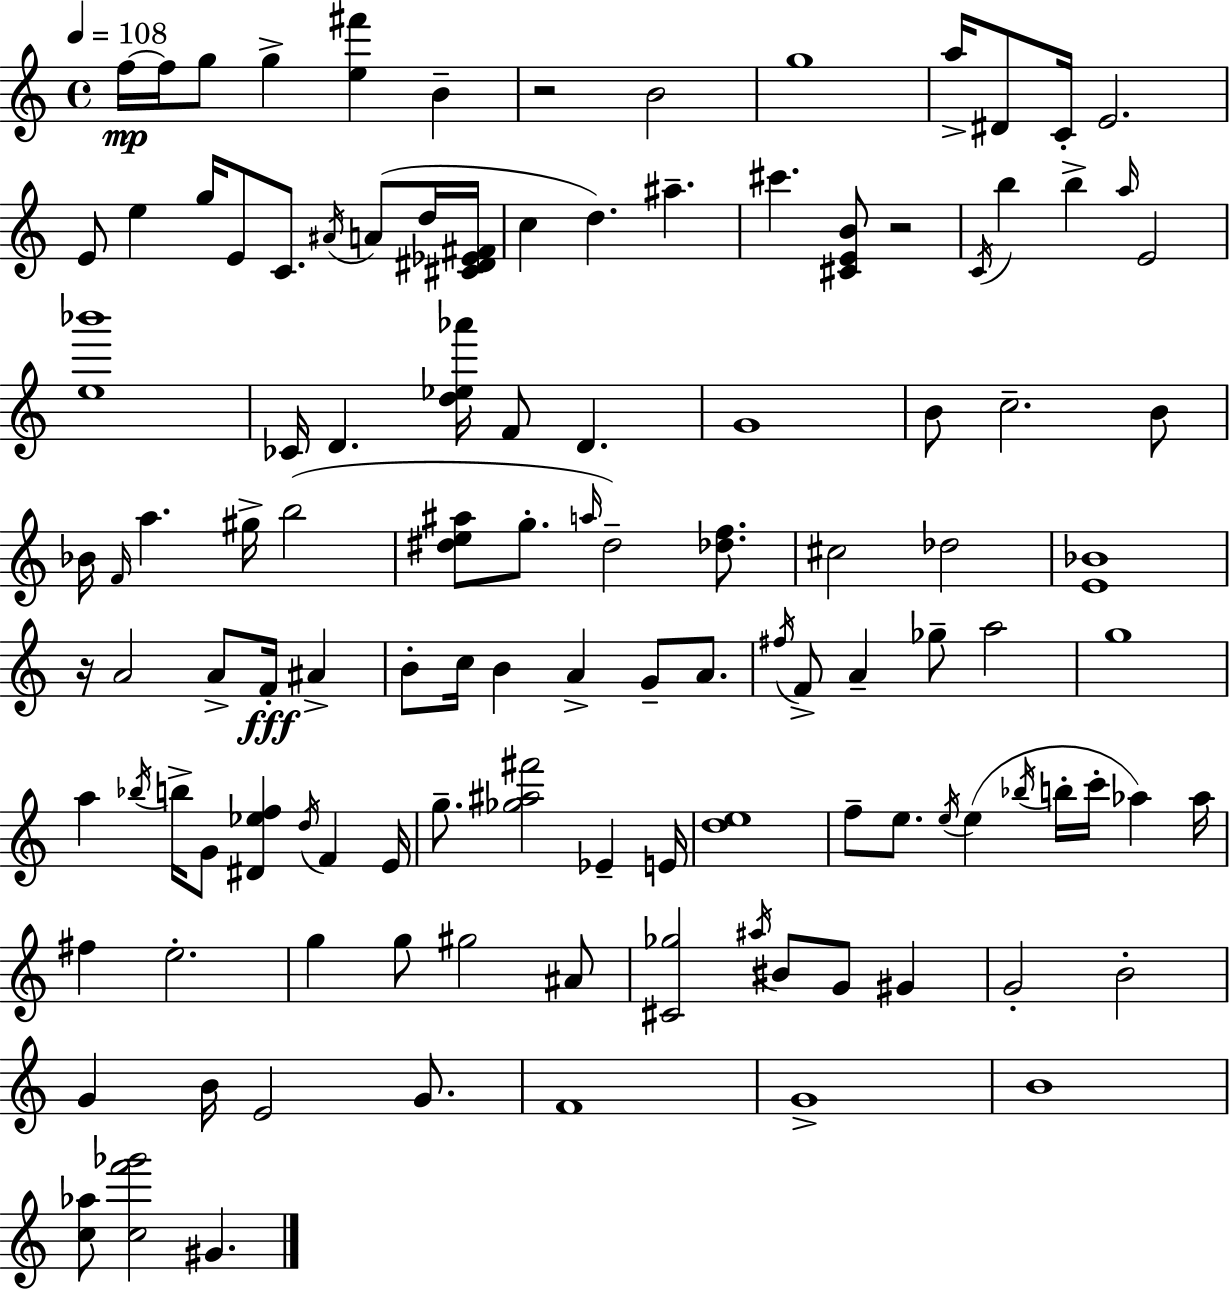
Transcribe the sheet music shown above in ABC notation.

X:1
T:
M:C
L:1/8
Q:1/4=108
K:C
!mp!f/2- f/2 g !accent!g2 [e^f']2 !tenuto!B2 | z4 B4 | g8 | !accent!a/2 ^D .C/2 E6 |
E e2 g/2 E C3/2 {/^A/2} (=A d/2 [^C^D_E^F]/2 | c2 d3) !tenuto!^a3 | ^c'3 [^CEB] z4 | {/C/2} b2 !accent!b2 {a/2} E4 |
[e_b']8 | _C/2 D3 [d_e_a']/2 F D3 | G8 | B !tenuto!c6 B |
_B/2 {F/2} a3 !accent!^g/2 (=b4 | [^de^a] .g3/2 {=a/2} !tenuto!^d4) [_df]3/2 | ^c4 _d4 | [E_B]8 |
z/2 A4 !accent!A !fff!.F/2 !accent!^A2 | .B c/2 B2 !accent!A2 !tenuto!G A3/2 | {/^f/2} !accent!=F !tenuto!A2 !tenuto!_g a4 | g8 |
a2 {/_b/2} !accent!=b/2 G [^D_ef]2 {/=d/2} F2 =E/2 | !tenuto!g3/2 [_g^a^f']4 !tenuto!_E2 =E/2 | [de]8 | !tenuto!f e3/2 {/e/2} (e2 {/_b/2} .=b/2 .c'/2 _a2) _a/2 |
^f2 .e6 | g2 g ^g4 ^A | [^C_g]4 {/^a/2} ^B =G ^G2 | .G4 .B4 |
G2 B/2 E4 G3/2 | F8 | !accent!G8 | B8 |
[c_a] [cf'_g']4 ^G3 |]